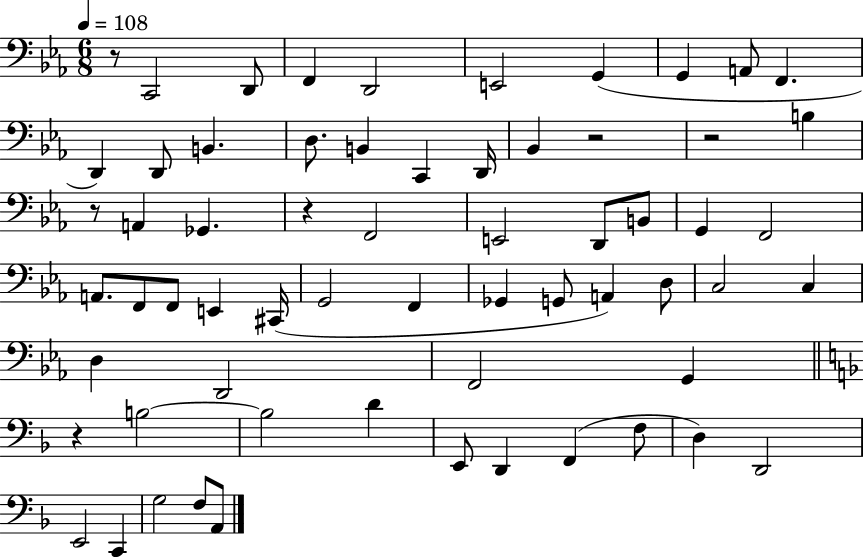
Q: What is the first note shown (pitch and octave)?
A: C2